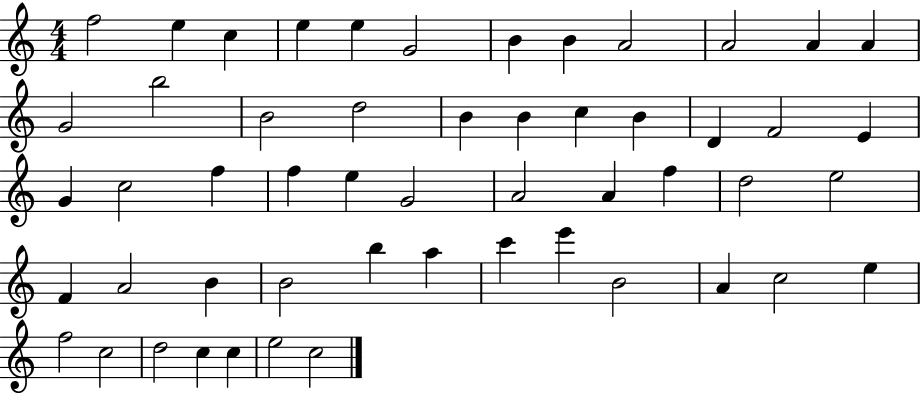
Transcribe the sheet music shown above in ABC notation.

X:1
T:
M:4/4
L:1/8
K:C
f4 e2 c2 | e2 e2 G4 | B2 B2 A4 | A4 A2 A2 |
G4 b4 | B4 d4 | B2 B2 c2 B2 | D2 F4 E2 |
G2 c4 f2 | f2 e2 G4 | A4 A2 f2 | d4 e4 |
F2 A4 B2 | B4 b2 a2 | c'2 e'2 B4 | A2 c4 e2 |
f4 c4 | d4 c2 c2 | e4 c4 |]